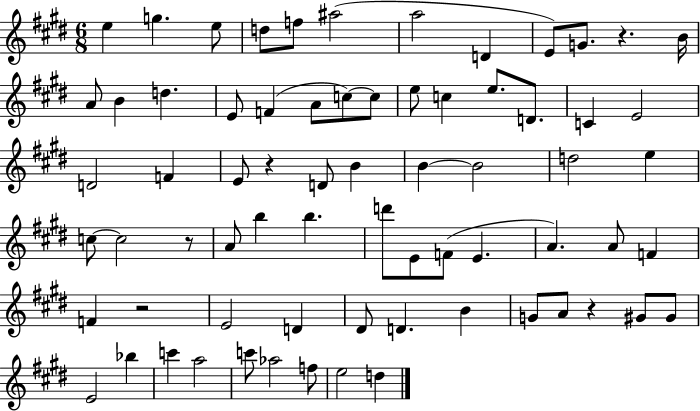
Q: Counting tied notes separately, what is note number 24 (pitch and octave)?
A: C4